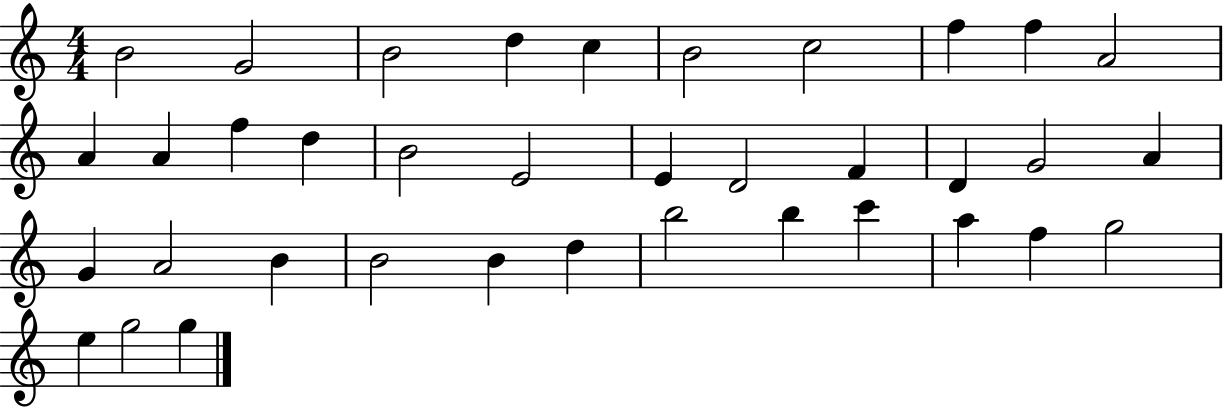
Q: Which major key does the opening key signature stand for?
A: C major